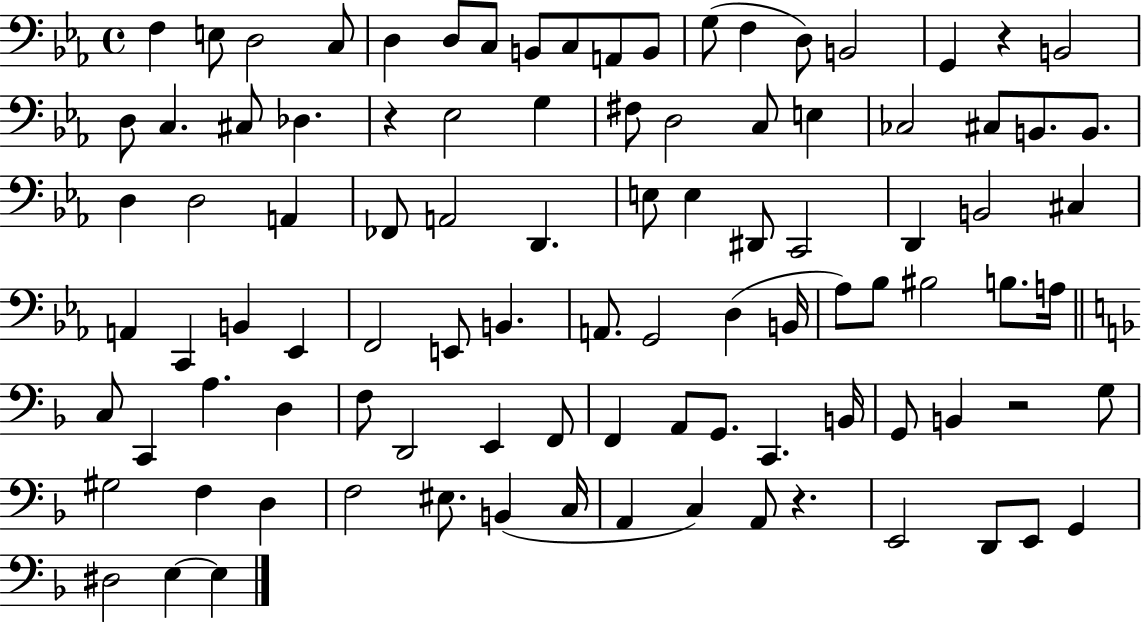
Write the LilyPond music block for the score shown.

{
  \clef bass
  \time 4/4
  \defaultTimeSignature
  \key ees \major
  f4 e8 d2 c8 | d4 d8 c8 b,8 c8 a,8 b,8 | g8( f4 d8) b,2 | g,4 r4 b,2 | \break d8 c4. cis8 des4. | r4 ees2 g4 | fis8 d2 c8 e4 | ces2 cis8 b,8. b,8. | \break d4 d2 a,4 | fes,8 a,2 d,4. | e8 e4 dis,8 c,2 | d,4 b,2 cis4 | \break a,4 c,4 b,4 ees,4 | f,2 e,8 b,4. | a,8. g,2 d4( b,16 | aes8) bes8 bis2 b8. a16 | \break \bar "||" \break \key f \major c8 c,4 a4. d4 | f8 d,2 e,4 f,8 | f,4 a,8 g,8. c,4. b,16 | g,8 b,4 r2 g8 | \break gis2 f4 d4 | f2 eis8. b,4( c16 | a,4 c4) a,8 r4. | e,2 d,8 e,8 g,4 | \break dis2 e4~ e4 | \bar "|."
}